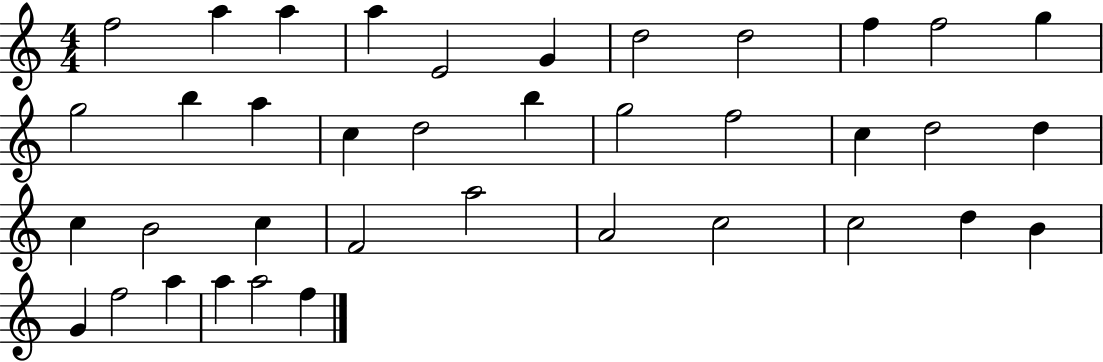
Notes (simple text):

F5/h A5/q A5/q A5/q E4/h G4/q D5/h D5/h F5/q F5/h G5/q G5/h B5/q A5/q C5/q D5/h B5/q G5/h F5/h C5/q D5/h D5/q C5/q B4/h C5/q F4/h A5/h A4/h C5/h C5/h D5/q B4/q G4/q F5/h A5/q A5/q A5/h F5/q